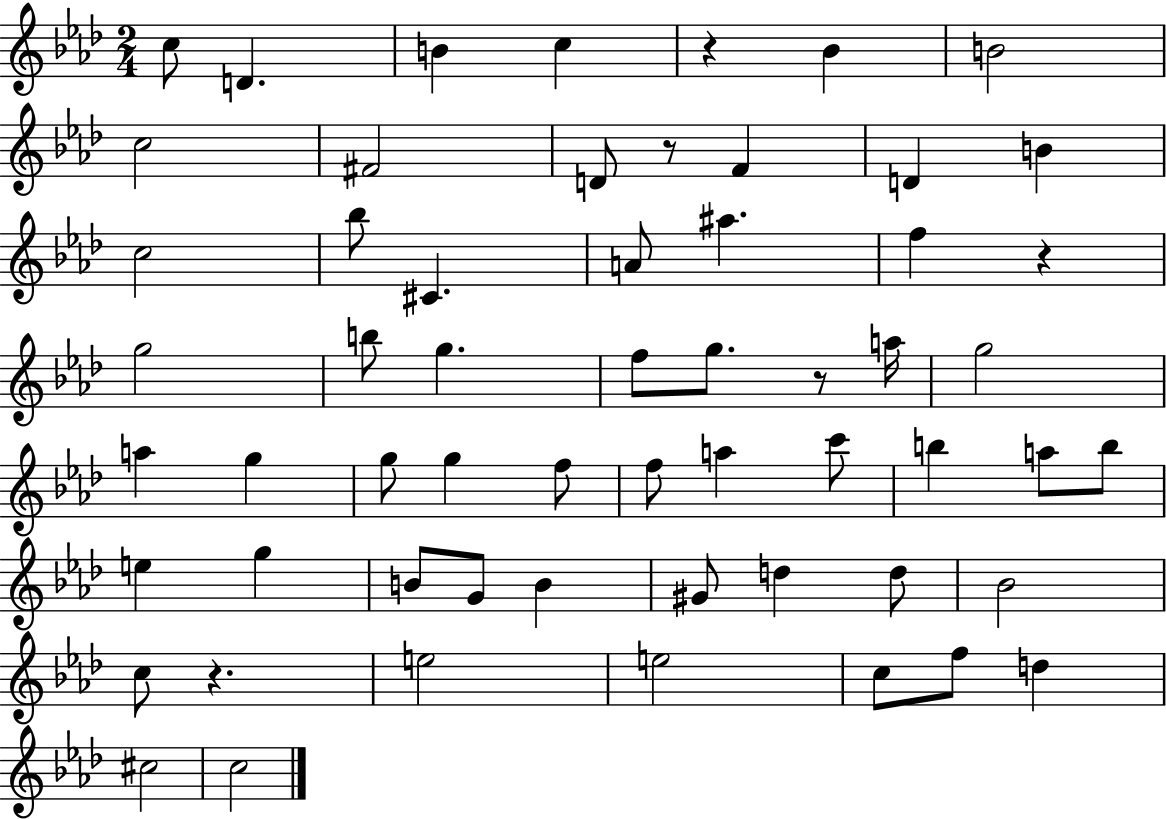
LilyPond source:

{
  \clef treble
  \numericTimeSignature
  \time 2/4
  \key aes \major
  c''8 d'4. | b'4 c''4 | r4 bes'4 | b'2 | \break c''2 | fis'2 | d'8 r8 f'4 | d'4 b'4 | \break c''2 | bes''8 cis'4. | a'8 ais''4. | f''4 r4 | \break g''2 | b''8 g''4. | f''8 g''8. r8 a''16 | g''2 | \break a''4 g''4 | g''8 g''4 f''8 | f''8 a''4 c'''8 | b''4 a''8 b''8 | \break e''4 g''4 | b'8 g'8 b'4 | gis'8 d''4 d''8 | bes'2 | \break c''8 r4. | e''2 | e''2 | c''8 f''8 d''4 | \break cis''2 | c''2 | \bar "|."
}